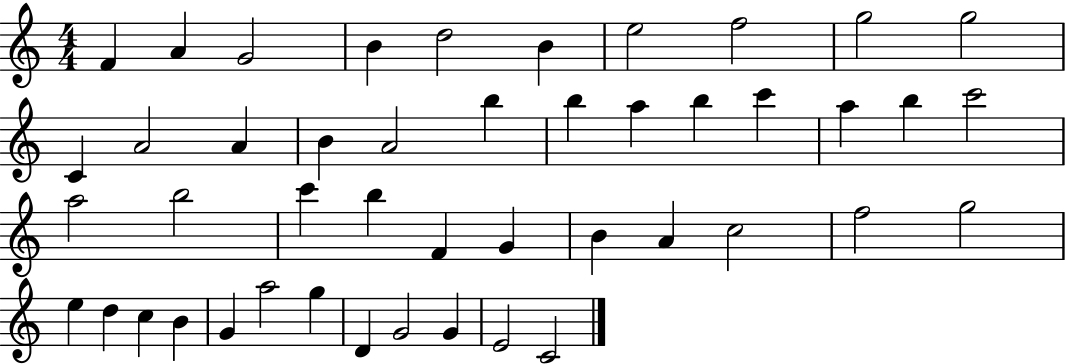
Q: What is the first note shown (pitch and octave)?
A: F4